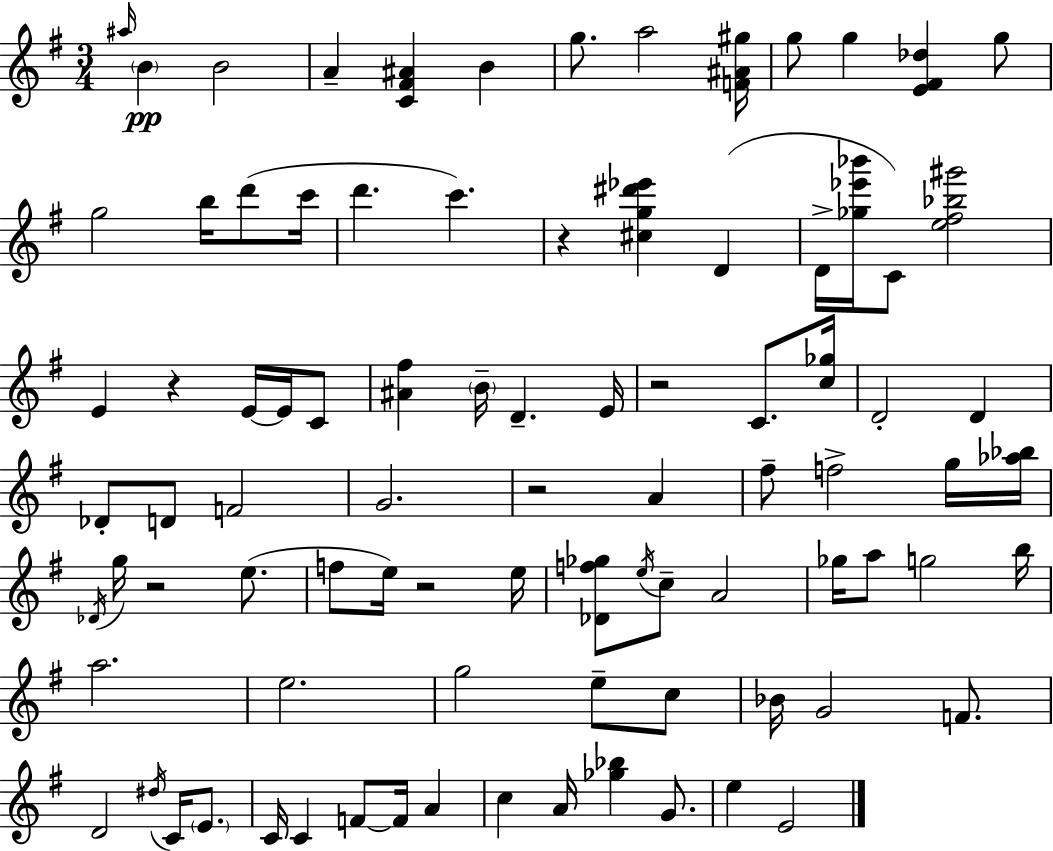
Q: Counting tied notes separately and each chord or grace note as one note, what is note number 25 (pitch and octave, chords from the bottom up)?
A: [E5,F#5,Bb5,G#6]